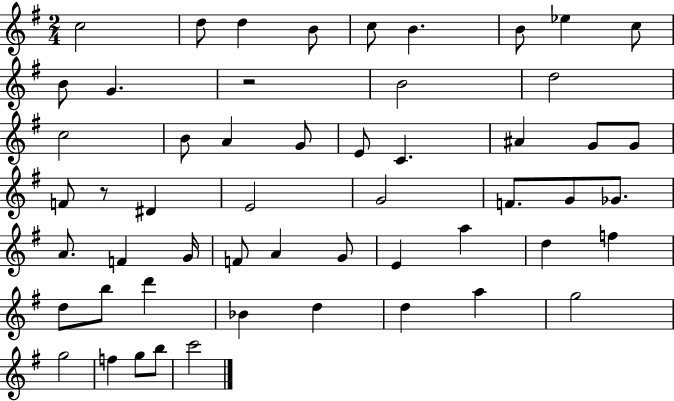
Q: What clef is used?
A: treble